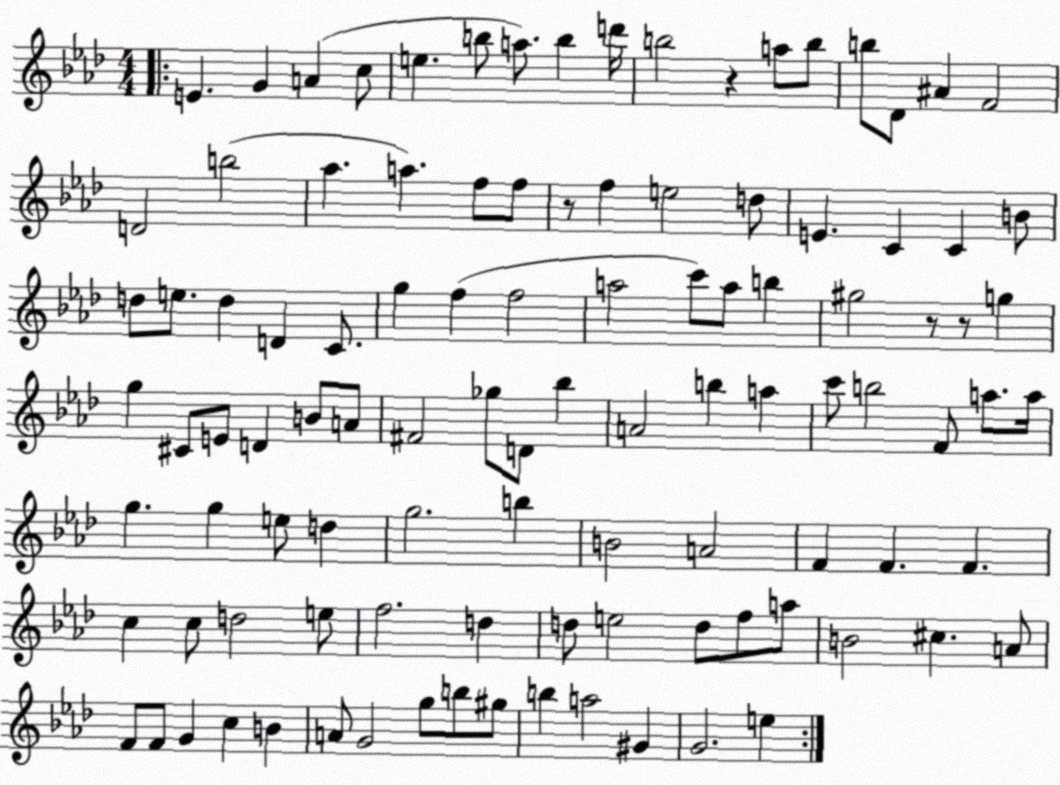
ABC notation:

X:1
T:
M:4/4
L:1/8
K:Ab
|: =E3 G2 (=A2 c | =e3 =b =a3/2) =b2 =d'/2 | =b4 z2 =a =b | =b D ^A2 F4 |
=D4 (=b4 | a3 =a3) f f | z f2 =e4 =d | =E3 C2 C2 =B |
=d =e3/2 =d2 =D2 C3/2 | g2 (f2 f4 | =a4 c') =a =b2 | ^g4 z z =g2 |
g2 ^C =E =D2 =B =A | ^F4 _g =D b2 | =A4 =b2 =a2 | c' =b4 F =a3/2 =a/2 |
g3 g2 =e =d2 | g6 =b2 | =B4 =A4 | F2 F3 F3 |
c2 c =d4 =e | f6 =d2 | =d =e4 =d f =a | =B4 ^c3 =A |
F F G2 c2 =B2 | =A G4 g =b ^g | =b2 =a4 ^G2 | G6 =e2 :|